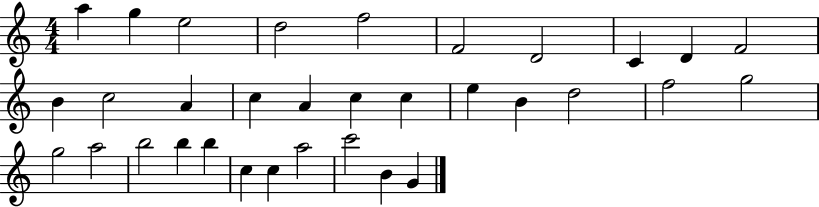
{
  \clef treble
  \numericTimeSignature
  \time 4/4
  \key c \major
  a''4 g''4 e''2 | d''2 f''2 | f'2 d'2 | c'4 d'4 f'2 | \break b'4 c''2 a'4 | c''4 a'4 c''4 c''4 | e''4 b'4 d''2 | f''2 g''2 | \break g''2 a''2 | b''2 b''4 b''4 | c''4 c''4 a''2 | c'''2 b'4 g'4 | \break \bar "|."
}